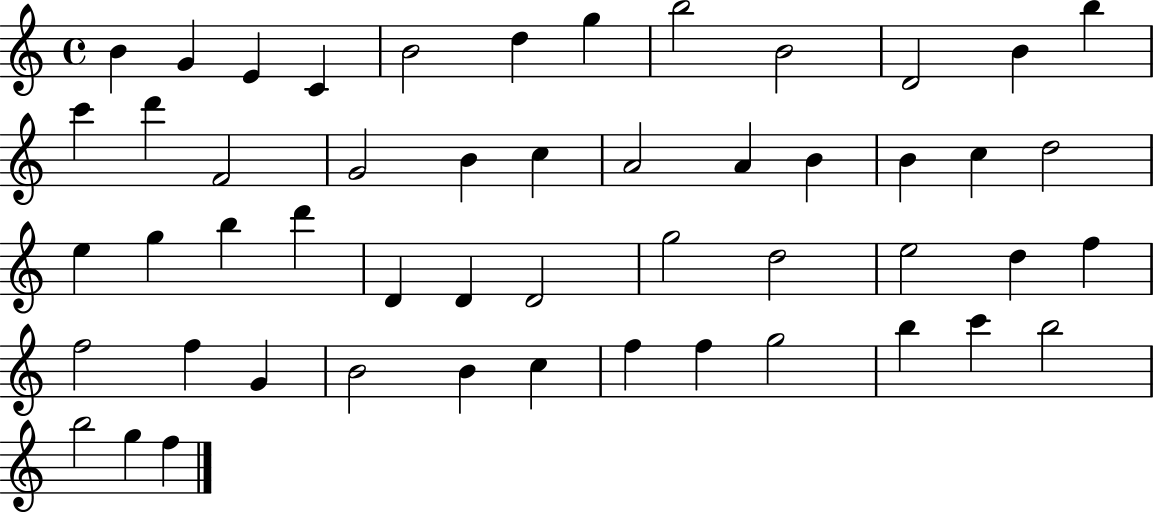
B4/q G4/q E4/q C4/q B4/h D5/q G5/q B5/h B4/h D4/h B4/q B5/q C6/q D6/q F4/h G4/h B4/q C5/q A4/h A4/q B4/q B4/q C5/q D5/h E5/q G5/q B5/q D6/q D4/q D4/q D4/h G5/h D5/h E5/h D5/q F5/q F5/h F5/q G4/q B4/h B4/q C5/q F5/q F5/q G5/h B5/q C6/q B5/h B5/h G5/q F5/q